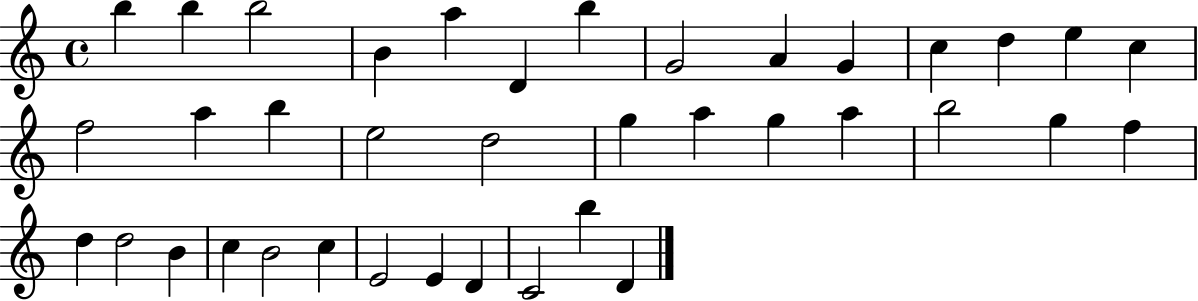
X:1
T:
M:C
L:1/8
K:C
b2 b2 b4 | B2 a2 D2 b2 | G4 A2 G2 | c2 d2 e2 c2 |
f4 a2 b2 | e4 d4 | g2 a2 g2 a2 | b4 g2 f2 |
d2 d4 B2 | c2 B4 c2 | E4 E2 D2 | C4 b2 D2 |]